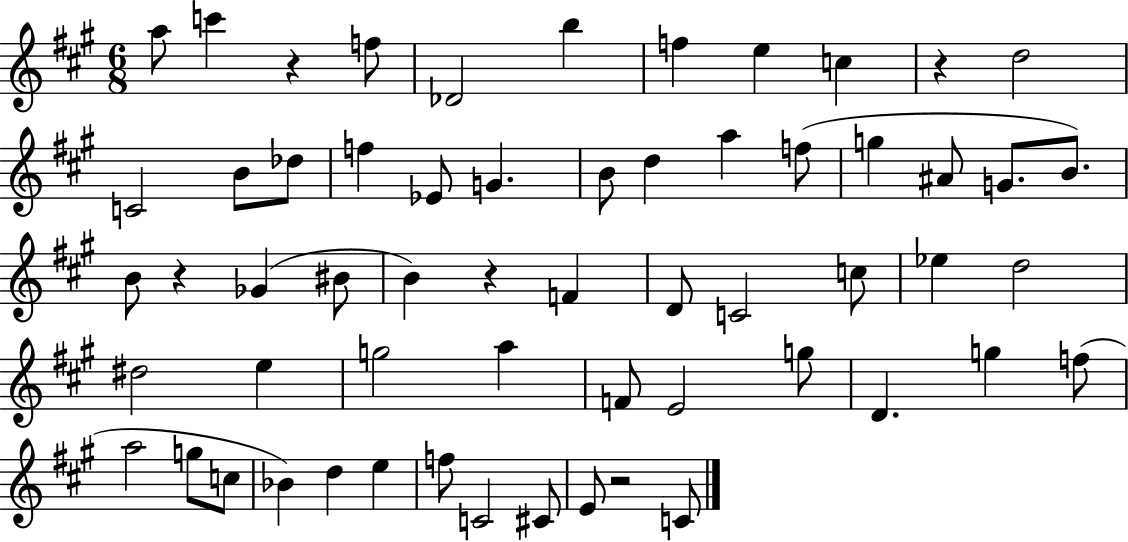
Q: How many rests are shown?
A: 5